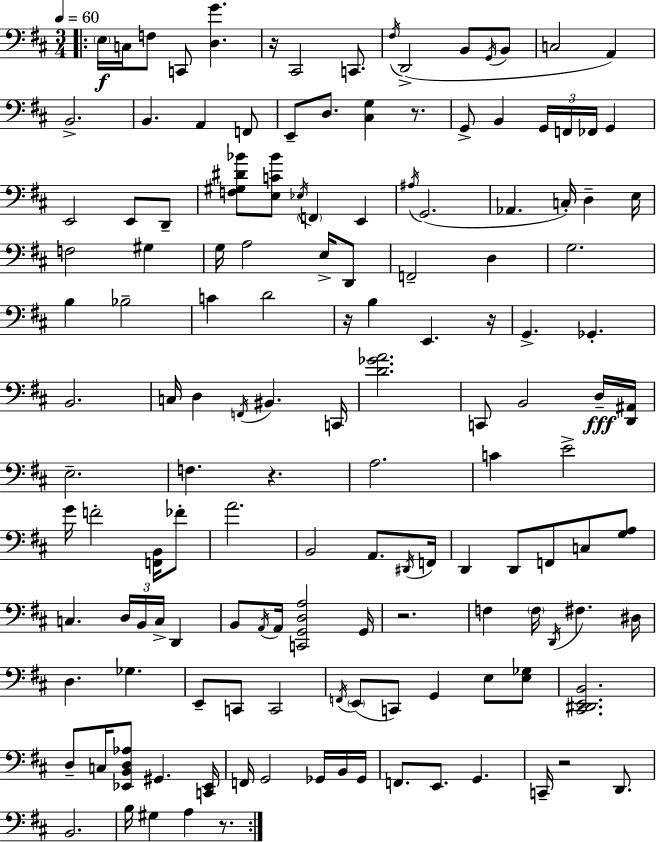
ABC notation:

X:1
T:
M:3/4
L:1/8
Q:1/4=60
K:D clef=bass
|: !f!E,/2 =C,/2 =F, =C,, [D,G]3 | z/2 C,,4 =C,,3/2 | {/F,/2} (!accent!D,,4 B,, {/G,,/2} B,, | =C,4 A,,2) |
!accent!B,,6 | B,,3 A,,2 =F,, | !tenuto!E,, D,3/2 [C,G,]2 z3/2 | !accent!G,, B,,2 (3G,,/2 =F,,/2 _F,,/2 G,,2 |
E,,4 E,, !tenuto!D,, | [=F,^G,^D_B] [E,=C_B] {/_E,/2} =F,,2 =E,,2 | {/^A,/2} (G,,6 | _A,,3 .=C,/2) !tenuto!D,2 E,/2 |
=F,4 ^G,2 | G,/2 A,4 !accent!E,/2 D,, | !tenuto!=F,,4 D,2 | G,6 |
B,2 !tenuto!_B,4 | =C2 D4 | z/2 B,2 E,,3 z/2 | !accent!G,,3 ._G,,3 |
B,,6 | =C,/2 D,2 {/=F,,/2} ^B,,3 =C,,/2 | [D_GA]6 | =C,, B,,4 !fff!!tenuto!D,/2 [D,,^A,,]/2 |
!tenuto!E,6 | =F,3 z3 | A,6 | =C2 !accent!E4 |
G/2 .=F4 [=F,,B,,]/2 ._F | A6 | B,,4 A,,3/2 {/^D,,/2} =F,,/2 | D,,2 D,, =F,, =C, [G,A,] |
=C,3 (3D,/2 B,,/2 !accent!=C,/2 D,,2 | B,, {/A,,/2} A,,/2 [=C,,G,,D,A,]4 G,,/2 | z6 | =F,2 =F,/2 {/D,,/2} ^F,3 ^D,/2 |
D,3 _G,3 | !tenuto!E,, =C,, =C,,4 | {/=F,,/2} (E,, =C,,) G,,2 E, [E,_G,] | [C,,^D,,E,,B,,]6 |
!tenuto!D, =C,/2 [_E,,B,,D,_A,] ^G,,3 [=C,,_E,,]/2 | =F,,/2 G,,4 _G,,/2 B,,/2 _G,,/2 | =F,,3/2 E,,3/2 G,,3 | !tenuto!=C,,/2 z4 D,,3/2 |
B,,6 | B,/2 ^G,2 A,2 z3/2 :|